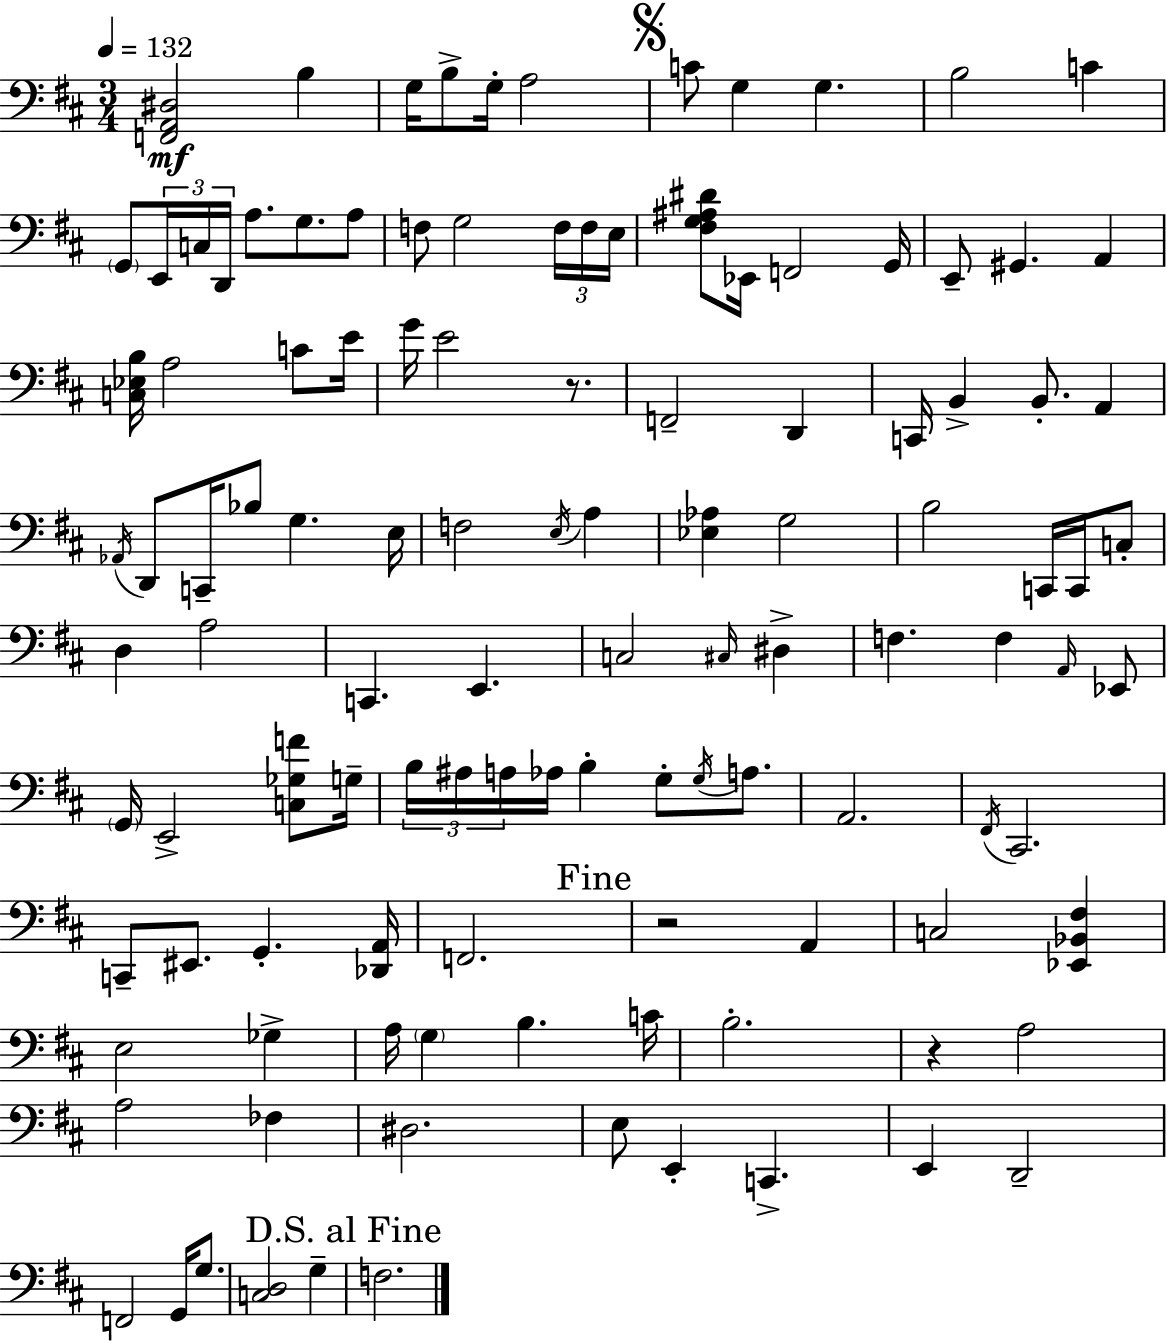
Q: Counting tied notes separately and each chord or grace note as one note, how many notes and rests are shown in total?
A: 116